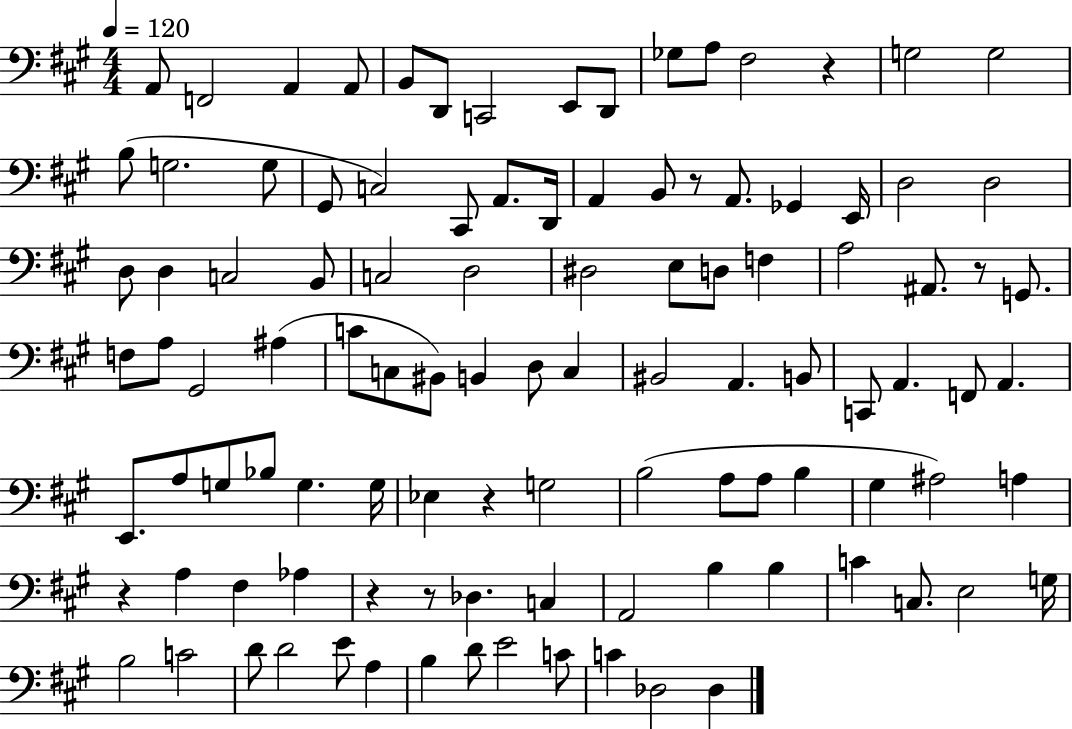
A2/e F2/h A2/q A2/e B2/e D2/e C2/h E2/e D2/e Gb3/e A3/e F#3/h R/q G3/h G3/h B3/e G3/h. G3/e G#2/e C3/h C#2/e A2/e. D2/s A2/q B2/e R/e A2/e. Gb2/q E2/s D3/h D3/h D3/e D3/q C3/h B2/e C3/h D3/h D#3/h E3/e D3/e F3/q A3/h A#2/e. R/e G2/e. F3/e A3/e G#2/h A#3/q C4/e C3/e B#2/e B2/q D3/e C3/q B#2/h A2/q. B2/e C2/e A2/q. F2/e A2/q. E2/e. A3/e G3/e Bb3/e G3/q. G3/s Eb3/q R/q G3/h B3/h A3/e A3/e B3/q G#3/q A#3/h A3/q R/q A3/q F#3/q Ab3/q R/q R/e Db3/q. C3/q A2/h B3/q B3/q C4/q C3/e. E3/h G3/s B3/h C4/h D4/e D4/h E4/e A3/q B3/q D4/e E4/h C4/e C4/q Db3/h Db3/q